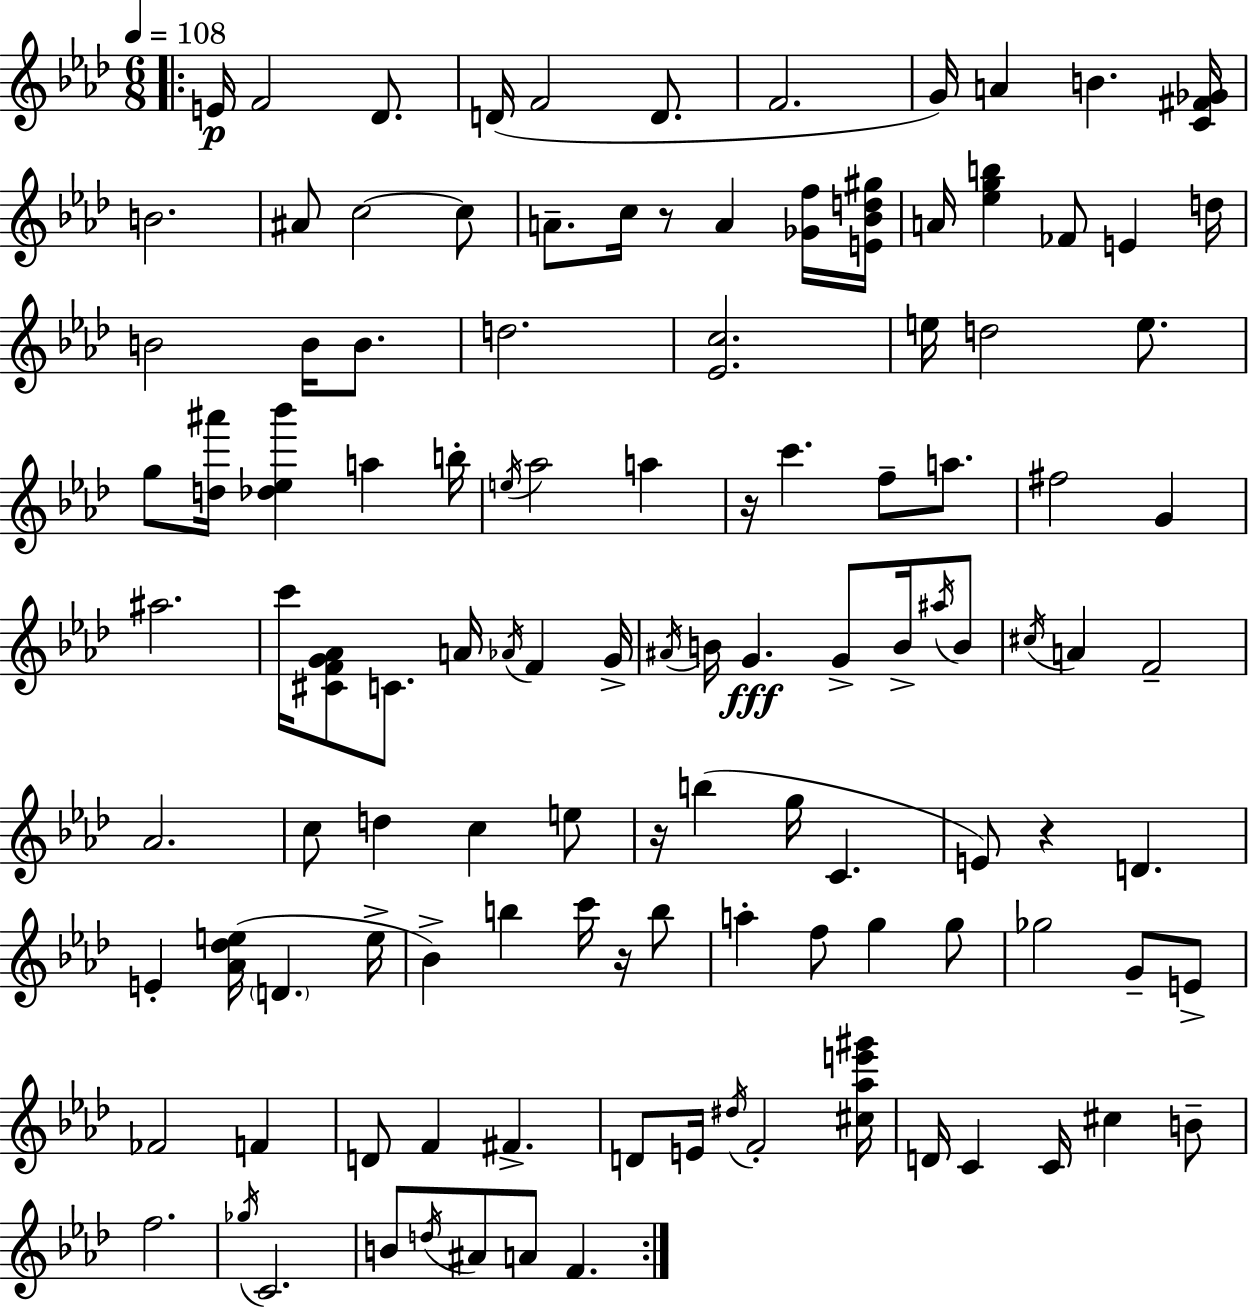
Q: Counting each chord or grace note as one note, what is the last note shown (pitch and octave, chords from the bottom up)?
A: F4